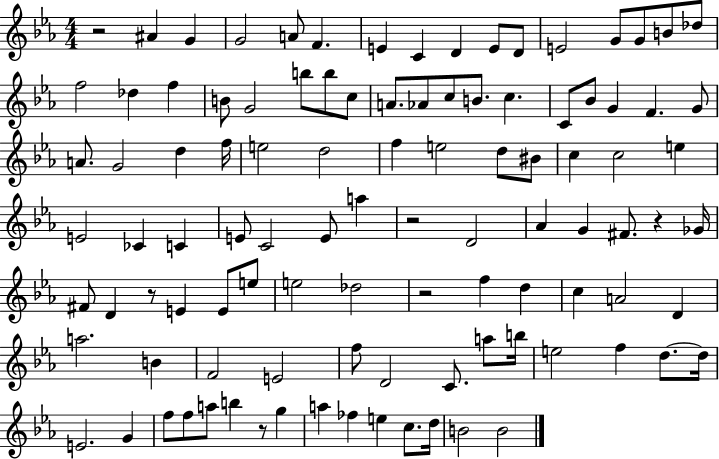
R/h A#4/q G4/q G4/h A4/e F4/q. E4/q C4/q D4/q E4/e D4/e E4/h G4/e G4/e B4/e Db5/e F5/h Db5/q F5/q B4/e G4/h B5/e B5/e C5/e A4/e. Ab4/e C5/e B4/e. C5/q. C4/e Bb4/e G4/q F4/q. G4/e A4/e. G4/h D5/q F5/s E5/h D5/h F5/q E5/h D5/e B#4/e C5/q C5/h E5/q E4/h Cb4/q C4/q E4/e C4/h E4/e A5/q R/h D4/h Ab4/q G4/q F#4/e. R/q Gb4/s F#4/e D4/q R/e E4/q E4/e E5/e E5/h Db5/h R/h F5/q D5/q C5/q A4/h D4/q A5/h. B4/q F4/h E4/h F5/e D4/h C4/e. A5/e B5/s E5/h F5/q D5/e. D5/s E4/h. G4/q F5/e F5/e A5/e B5/q R/e G5/q A5/q Fb5/q E5/q C5/e. D5/s B4/h B4/h